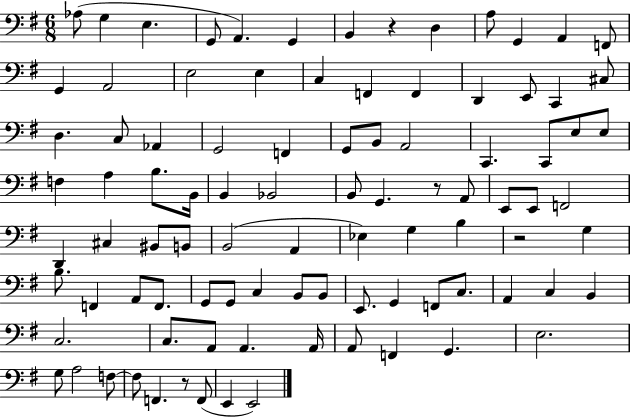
X:1
T:
M:6/8
L:1/8
K:G clef=bass
(_A, G,2 E,3 | G,, A,,3) G,,2 | B,,2 z2 D,2 | A, G,,2 A,,2 =F,, |
G,,2 A,,4 | E,4 E,2 | C,2 =F,,2 =F,,2 | D,,2 E,, C,,2 ^C, |
D,3 C, _A,,2 | G,,4 =F,,2 | G,, B,, A,,4 | C,,3 C,, E, E, |
=F,2 A,2 B,3/2 B,,/2 | B,,2 _B,,4 | B,, G,,3 z A,, | E,, E,, =F,,4 |
D,,2 ^C,2 ^B,, =B,, | (B,,4 A,,2 | _E,2) G,2 B,2 | z4 G,2 |
B,3/2 =F,,2 A,, =F,,3/2 | G,, G,, C,2 B,, B,, | E,,3/2 G,,2 =F,, C,3/2 | A,,2 C,2 B,,2 |
C,6 | C,3/2 A,, A,,3 A,,/2 | A,, =F,,2 G,,3 | E,6 |
G, A,4 =F,- | =F, =F,,3 z (=F,, | E,,2 E,,4) |]